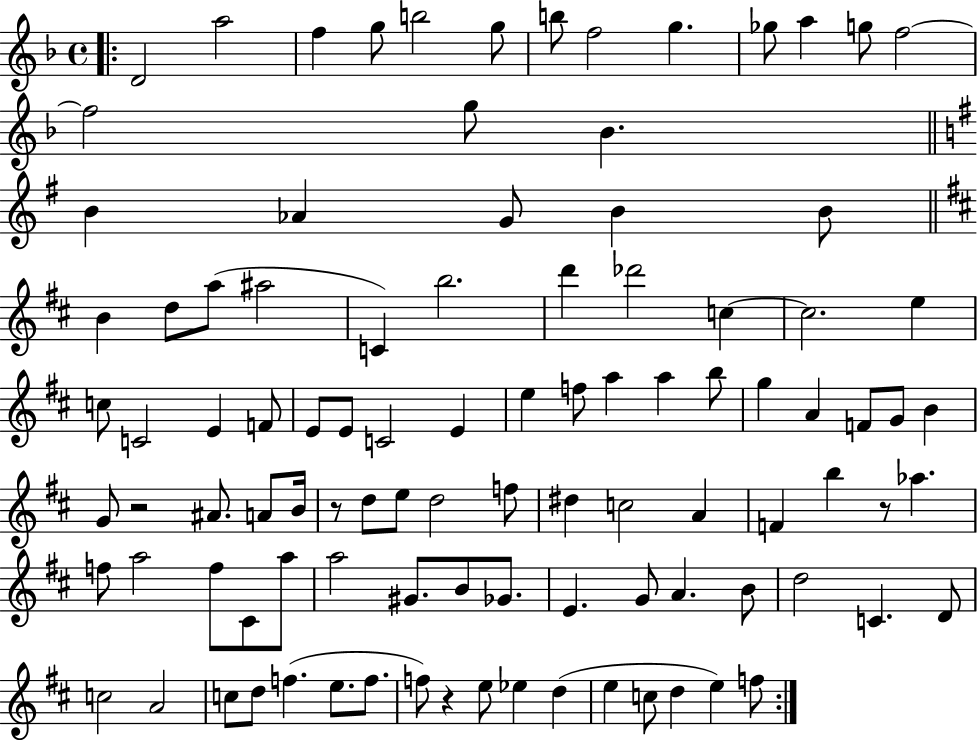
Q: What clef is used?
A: treble